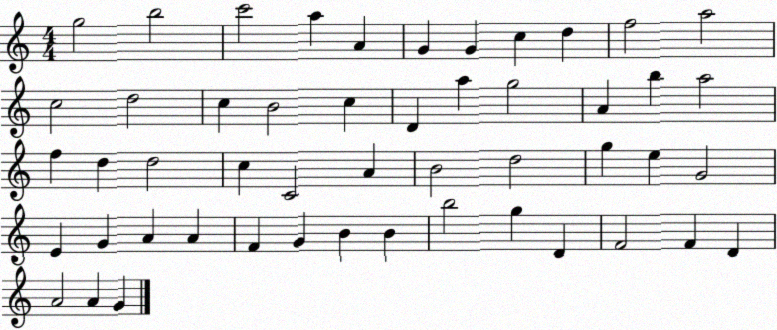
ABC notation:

X:1
T:
M:4/4
L:1/8
K:C
g4 b4 | c'4 a2 A2 | G2 G2 c2 d2 | f4 a4 |
c4 d4 | c2 B4 c2 | D2 a2 g4 | A2 b2 a4 |
f2 d2 d4 | c2 C4 A2 | B4 d4 | g2 e2 G4 |
E2 G2 A2 A2 | F2 G2 B2 B2 | b4 g2 D2 | F4 F2 D2 |
A4 A2 G2 |]